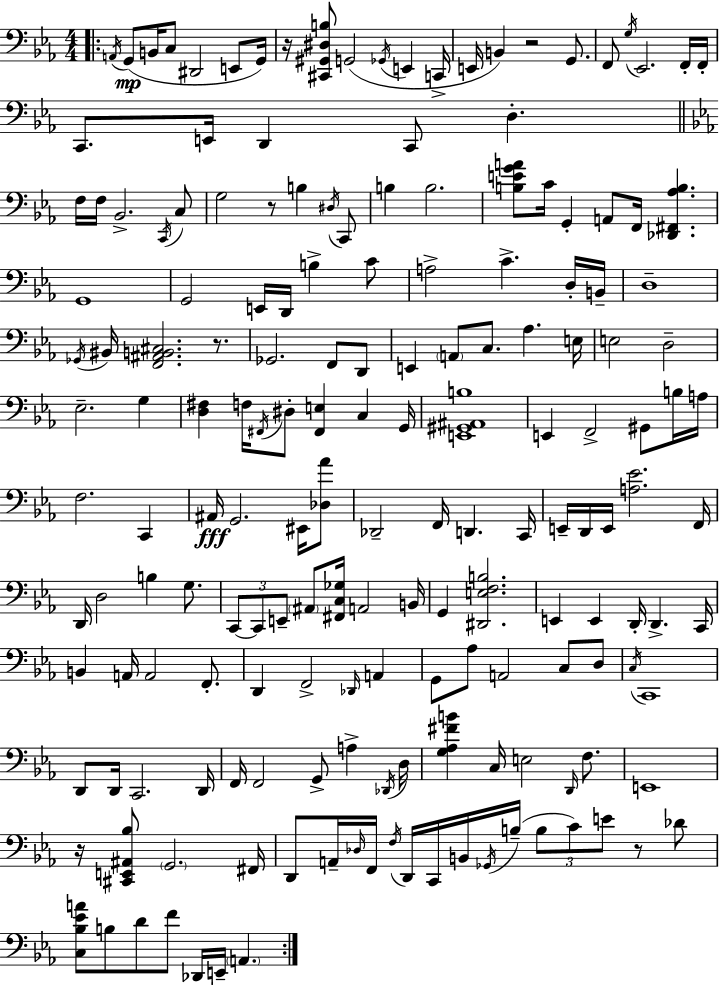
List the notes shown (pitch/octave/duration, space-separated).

{A2/s} G2/e B2/s C3/e D#2/h E2/e G2/s R/s [C#2,G#2,D#3,B3]/e G2/h {Gb2/s} E2/q C2/s E2/s B2/q R/h G2/e. F2/e {G3/s} Eb2/h. F2/s F2/s C2/e. E2/s D2/q C2/e D3/q. F3/s F3/s Bb2/h. {C2/s} C3/e G3/h R/e B3/q {D#3/s} C2/e B3/q B3/h. [B3,E4,G4,A4]/e C4/s G2/q A2/e F2/s [Db2,F#2,Ab3,B3]/q. G2/w G2/h E2/s D2/s B3/q C4/e A3/h C4/q. D3/s B2/s D3/w {Gb2/s} B#2/s [F2,A#2,B2,C#3]/h. R/e. Gb2/h. F2/e D2/e E2/q A2/e C3/e. Ab3/q. E3/s E3/h D3/h Eb3/h. G3/q [D3,F#3]/q F3/s {F#2/s} D#3/e [F#2,E3]/q C3/q G2/s [E2,G#2,A#2,B3]/w E2/q F2/h G#2/e B3/s A3/s F3/h. C2/q A#2/s G2/h. E#2/s [Db3,Ab4]/e Db2/h F2/s D2/q. C2/s E2/s D2/s E2/s [A3,Eb4]/h. F2/s D2/s D3/h B3/q G3/e. 3(C2/e C2/e E2/e) A#2/e [F#2,C3,Gb3]/s A2/h B2/s G2/q [D#2,E3,F3,B3]/h. E2/q E2/q D2/s D2/q. C2/s B2/q A2/s A2/h F2/e. D2/q F2/h {Db2/s} A2/q G2/e Ab3/e A2/h C3/e D3/e {C3/s} C2/w D2/e D2/s C2/h. D2/s F2/s F2/h G2/e A3/q {Db2/s} D3/s [G3,Ab3,F#4,B4]/q C3/s E3/h {D2/s} F3/e. E2/w R/s [C#2,E2,A#2,Bb3]/e G2/h. F#2/s D2/e A2/s {Db3/s} F2/s {F3/s} D2/s C2/s B2/s {Gb2/s} B3/s 3(B3/e C4/e E4/e) R/e Db4/e [C3,Bb3,Eb4,A4]/e B3/e D4/e F4/e Db2/s E2/s A2/q.